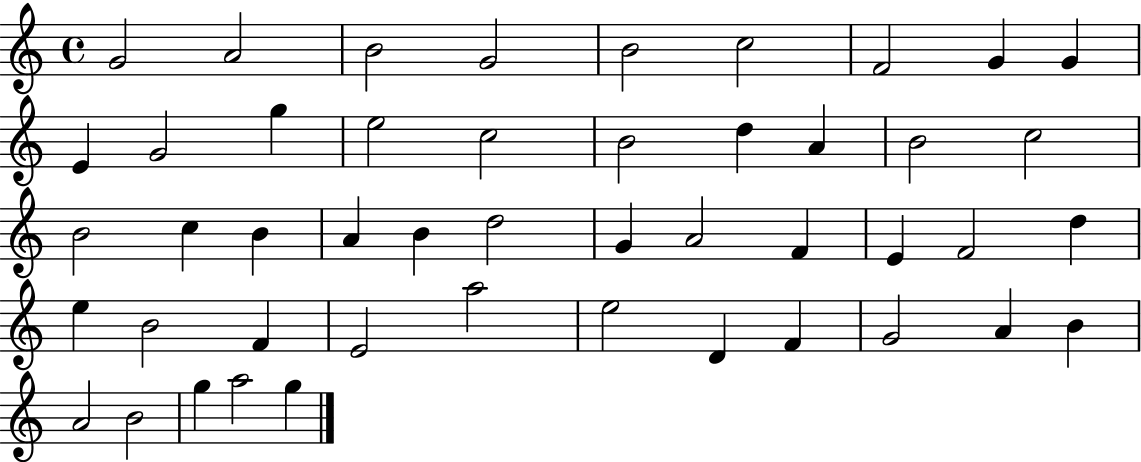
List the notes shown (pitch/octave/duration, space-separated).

G4/h A4/h B4/h G4/h B4/h C5/h F4/h G4/q G4/q E4/q G4/h G5/q E5/h C5/h B4/h D5/q A4/q B4/h C5/h B4/h C5/q B4/q A4/q B4/q D5/h G4/q A4/h F4/q E4/q F4/h D5/q E5/q B4/h F4/q E4/h A5/h E5/h D4/q F4/q G4/h A4/q B4/q A4/h B4/h G5/q A5/h G5/q